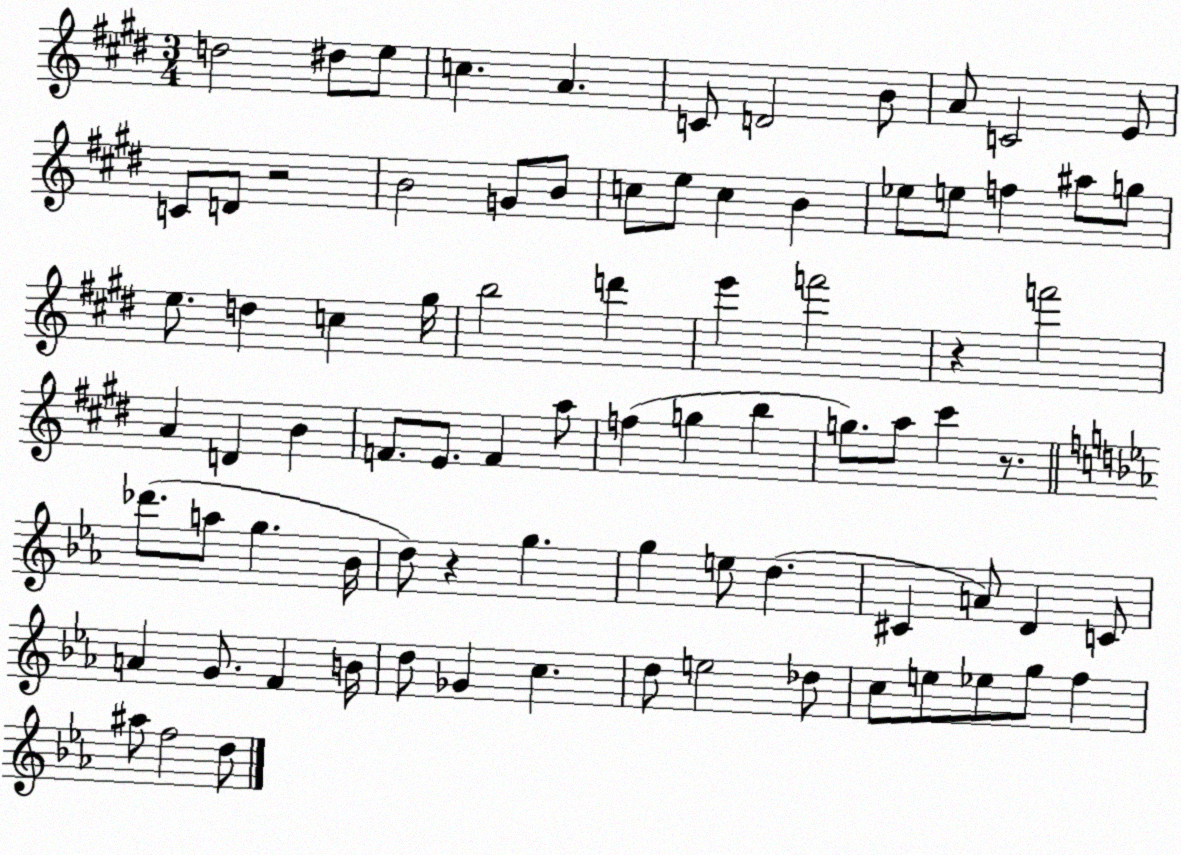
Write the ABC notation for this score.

X:1
T:
M:3/4
L:1/8
K:E
=d4 ^d e | =c3 A3 | =C =D4 B | A =C4 E |
=C =D z4 | B4 =G B | =c e =c2 B2 | _e =e =f2 ^a =g |
e3/2 =d2 =c2 g/2 | b4 =d'2 | e'2 =f'4 | z2 =f'4 |
A2 =D2 B2 | =F3/2 E3/2 =F2 a | (=f2 =g2 b2 | =g3/2) a c'2 z3/2 ||
K:Eb
(_d'3/2 =a g3 B/2 | d) z2 g3 | g2 =e (d3 | ^C2 =A) D2 =C |
=A2 G3/2 F2 =B/2 | d _G2 c3 | d =e4 _d | c =e _e g f2 |
^a f4 d |]